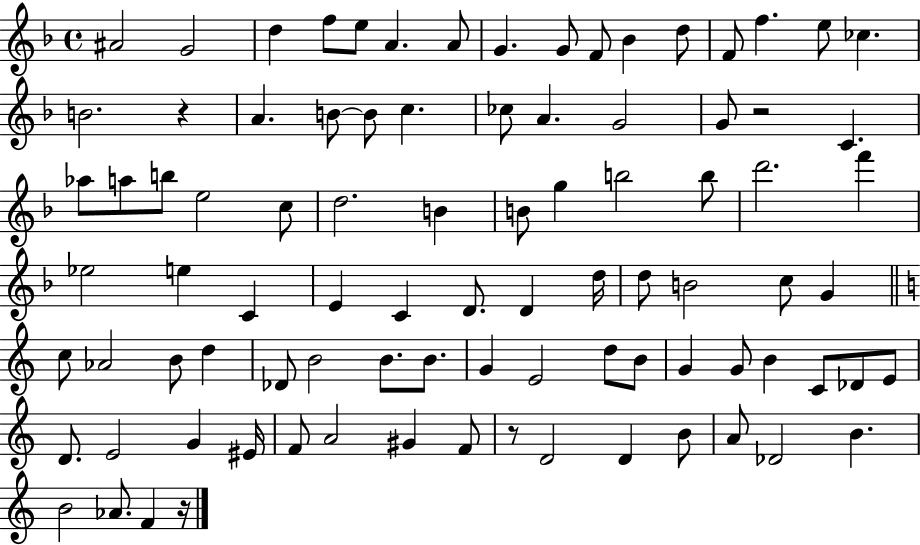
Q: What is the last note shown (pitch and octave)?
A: F4